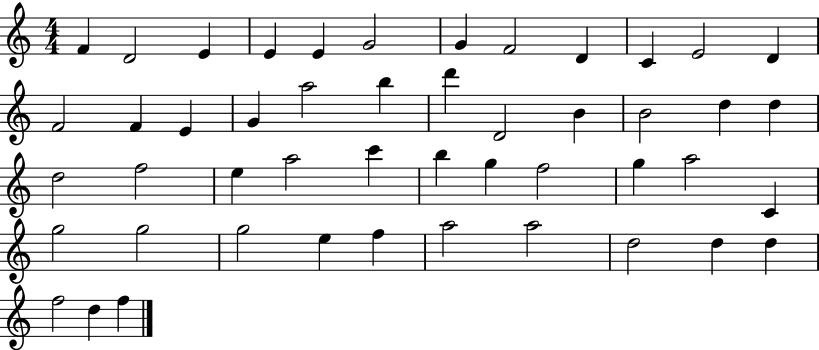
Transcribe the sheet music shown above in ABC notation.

X:1
T:
M:4/4
L:1/8
K:C
F2 D4 E2 | E2 E2 G4 | G2 F4 D2 | C2 E4 D2 |
F4 F2 E2 | G2 a4 b2 | d'2 D4 B2 | B4 d2 d2 |
d4 f4 | e2 a4 c'2 | b2 g2 f4 | g2 a4 C2 |
g4 g4 | g4 e2 f2 | a4 a4 | d4 d2 d2 |
f4 d2 f2 |]